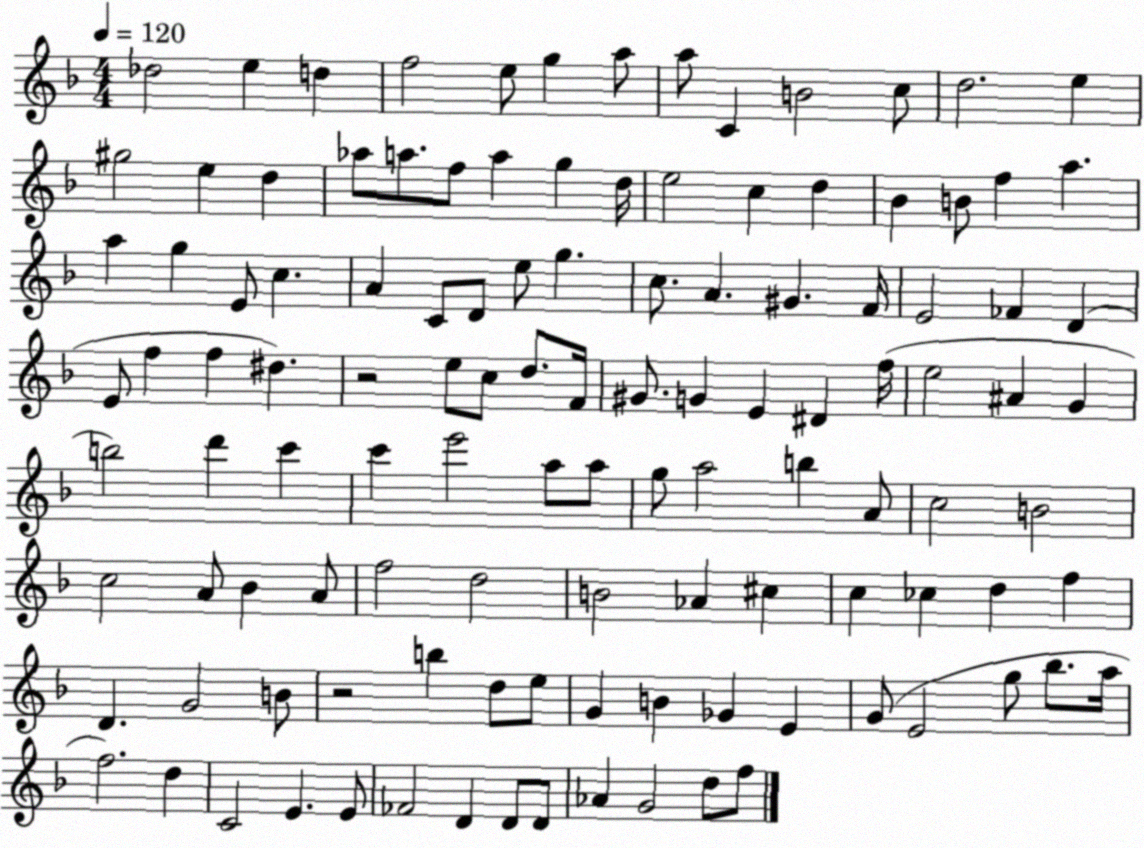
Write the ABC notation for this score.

X:1
T:
M:4/4
L:1/8
Q:1/4=120
K:F
_d4 e2 =d2 | f4 e g2 a | a C2 =B4 c | d6 e2 |
^g4 e2 d2 | _a =a3/2 f =a2 g2 d/2 | e4 c2 d2 | B2 =B f2 a3 |
a2 g2 E c3 | A2 C D e g3 | c3/2 A3 ^G3 F/2 | E4 _F2 (D2 |
E f2 f2 ^d3) | z4 e c d3/2 F/2 | ^G3/2 =G2 E2 ^D2 (f/2 | e4 ^A2 G2 |
=b4) d'2 c'2 | c'2 e'4 a a | g a4 =b2 A | c4 =B4 |
c4 A B2 A | f4 d4 | =B4 _A2 ^c2 | c2 _c2 d2 f2 |
D3 G4 =B | z4 =b2 d e | G2 =B2 _G2 E2 | (G E4 g b3/2 a/2 |
f6) d2 | C4 E3 E | _F4 D2 D D | _A2 G4 d f |]